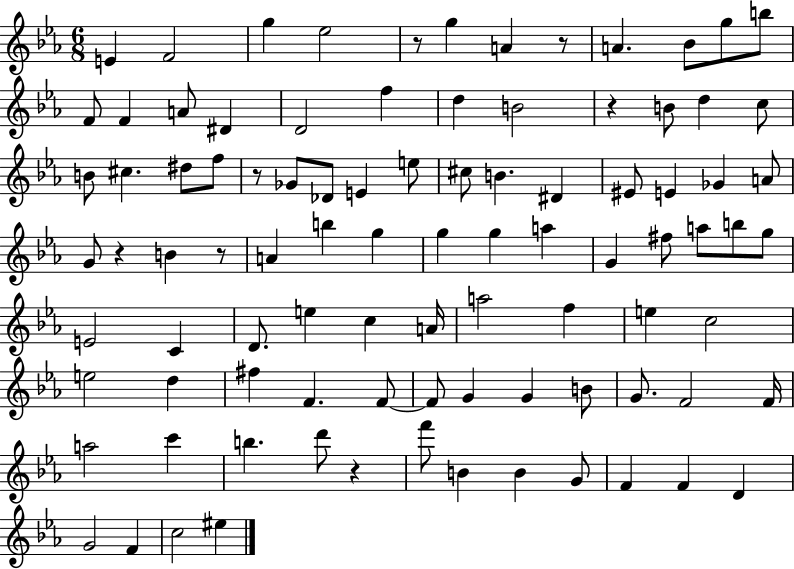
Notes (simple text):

E4/q F4/h G5/q Eb5/h R/e G5/q A4/q R/e A4/q. Bb4/e G5/e B5/e F4/e F4/q A4/e D#4/q D4/h F5/q D5/q B4/h R/q B4/e D5/q C5/e B4/e C#5/q. D#5/e F5/e R/e Gb4/e Db4/e E4/q E5/e C#5/e B4/q. D#4/q E#4/e E4/q Gb4/q A4/e G4/e R/q B4/q R/e A4/q B5/q G5/q G5/q G5/q A5/q G4/q F#5/e A5/e B5/e G5/e E4/h C4/q D4/e. E5/q C5/q A4/s A5/h F5/q E5/q C5/h E5/h D5/q F#5/q F4/q. F4/e F4/e G4/q G4/q B4/e G4/e. F4/h F4/s A5/h C6/q B5/q. D6/e R/q F6/e B4/q B4/q G4/e F4/q F4/q D4/q G4/h F4/q C5/h E#5/q